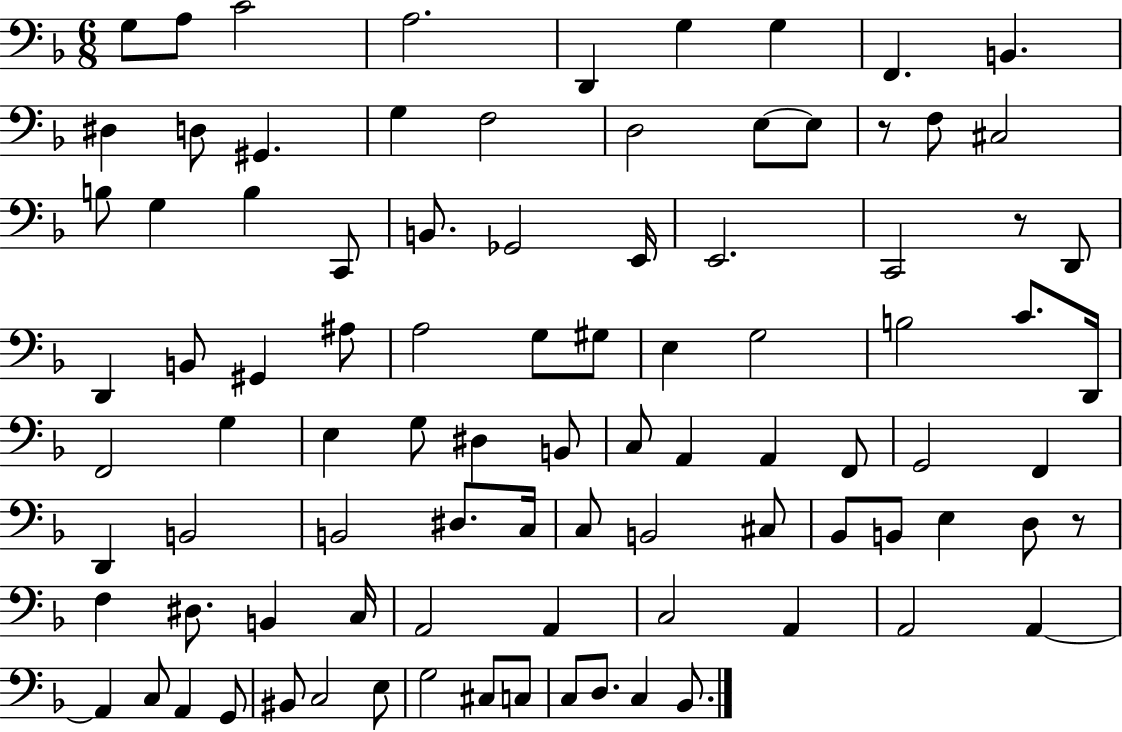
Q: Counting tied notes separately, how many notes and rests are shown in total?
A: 92